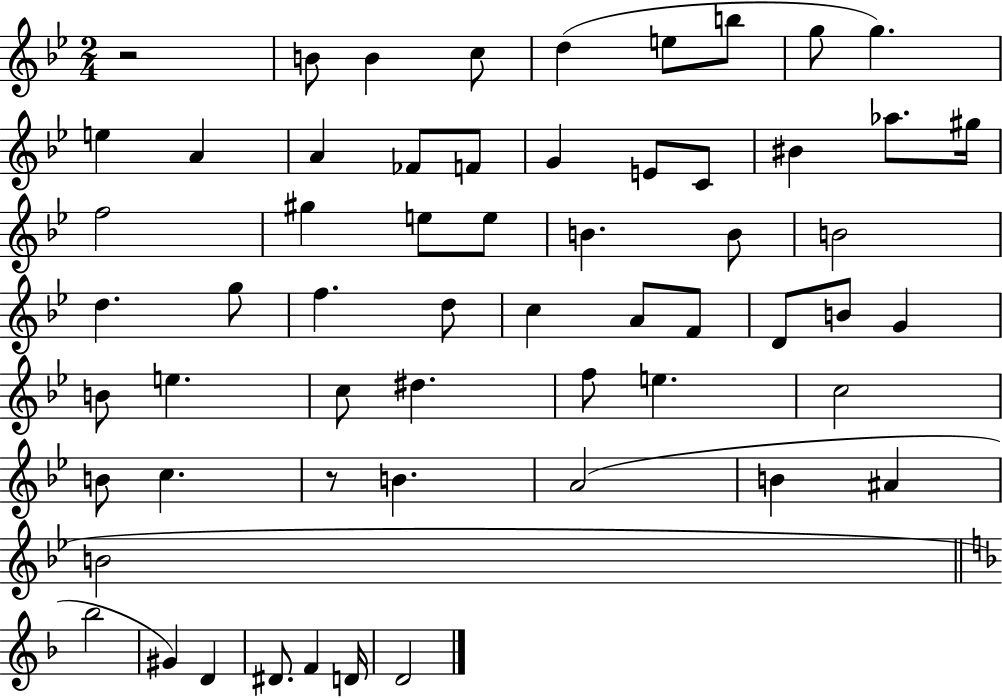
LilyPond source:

{
  \clef treble
  \numericTimeSignature
  \time 2/4
  \key bes \major
  r2 | b'8 b'4 c''8 | d''4( e''8 b''8 | g''8 g''4.) | \break e''4 a'4 | a'4 fes'8 f'8 | g'4 e'8 c'8 | bis'4 aes''8. gis''16 | \break f''2 | gis''4 e''8 e''8 | b'4. b'8 | b'2 | \break d''4. g''8 | f''4. d''8 | c''4 a'8 f'8 | d'8 b'8 g'4 | \break b'8 e''4. | c''8 dis''4. | f''8 e''4. | c''2 | \break b'8 c''4. | r8 b'4. | a'2( | b'4 ais'4 | \break b'2 | \bar "||" \break \key f \major bes''2 | gis'4) d'4 | dis'8. f'4 d'16 | d'2 | \break \bar "|."
}